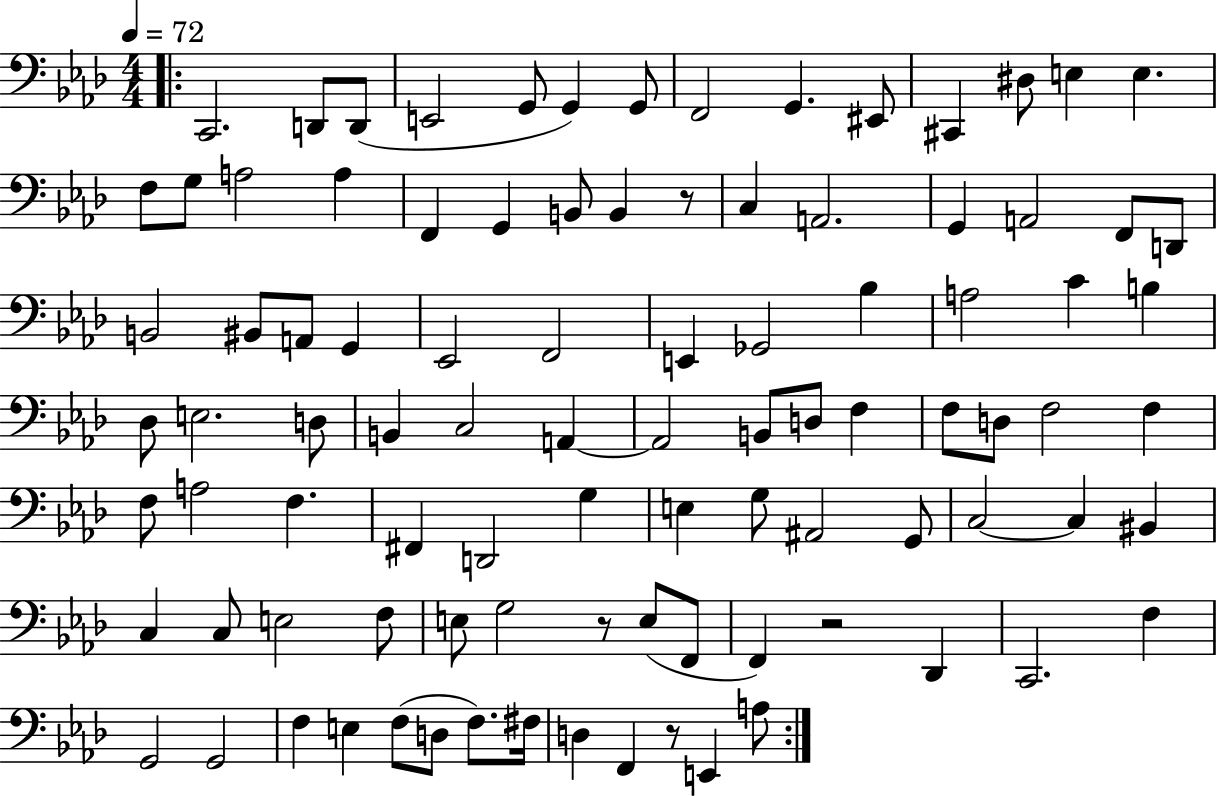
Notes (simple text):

C2/h. D2/e D2/e E2/h G2/e G2/q G2/e F2/h G2/q. E#2/e C#2/q D#3/e E3/q E3/q. F3/e G3/e A3/h A3/q F2/q G2/q B2/e B2/q R/e C3/q A2/h. G2/q A2/h F2/e D2/e B2/h B#2/e A2/e G2/q Eb2/h F2/h E2/q Gb2/h Bb3/q A3/h C4/q B3/q Db3/e E3/h. D3/e B2/q C3/h A2/q A2/h B2/e D3/e F3/q F3/e D3/e F3/h F3/q F3/e A3/h F3/q. F#2/q D2/h G3/q E3/q G3/e A#2/h G2/e C3/h C3/q B#2/q C3/q C3/e E3/h F3/e E3/e G3/h R/e E3/e F2/e F2/q R/h Db2/q C2/h. F3/q G2/h G2/h F3/q E3/q F3/e D3/e F3/e. F#3/s D3/q F2/q R/e E2/q A3/e